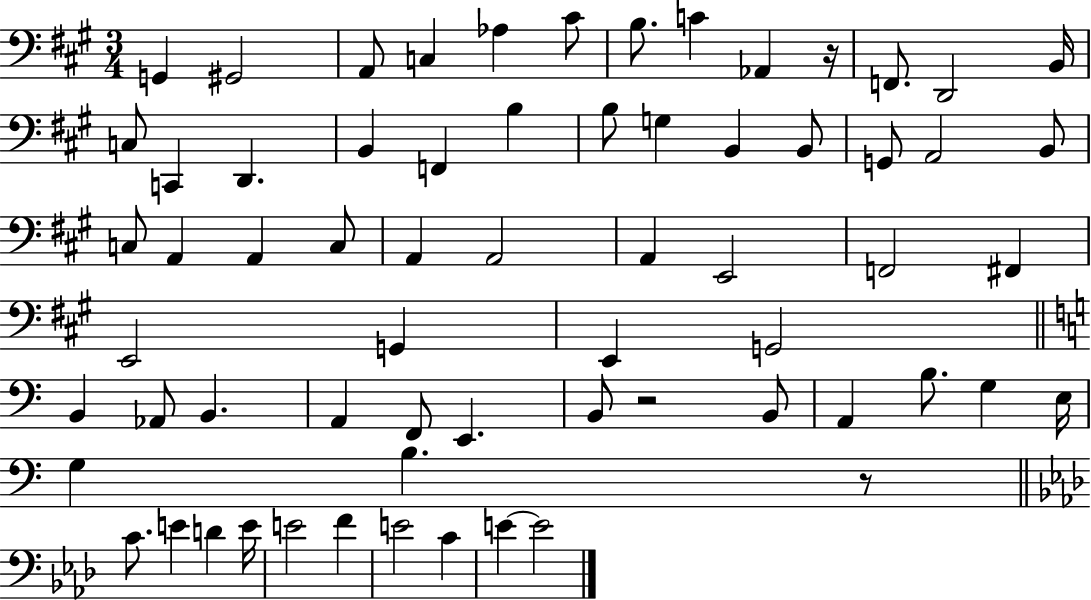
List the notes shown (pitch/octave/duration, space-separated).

G2/q G#2/h A2/e C3/q Ab3/q C#4/e B3/e. C4/q Ab2/q R/s F2/e. D2/h B2/s C3/e C2/q D2/q. B2/q F2/q B3/q B3/e G3/q B2/q B2/e G2/e A2/h B2/e C3/e A2/q A2/q C3/e A2/q A2/h A2/q E2/h F2/h F#2/q E2/h G2/q E2/q G2/h B2/q Ab2/e B2/q. A2/q F2/e E2/q. B2/e R/h B2/e A2/q B3/e. G3/q E3/s G3/q B3/q. R/e C4/e. E4/q D4/q E4/s E4/h F4/q E4/h C4/q E4/q E4/h